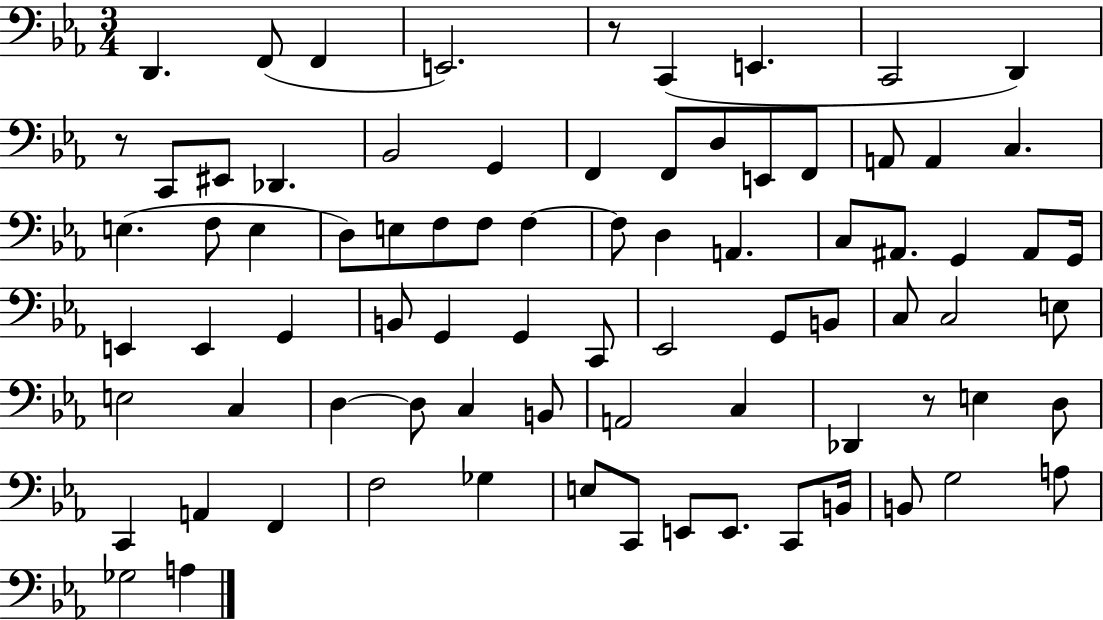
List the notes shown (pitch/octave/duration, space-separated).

D2/q. F2/e F2/q E2/h. R/e C2/q E2/q. C2/h D2/q R/e C2/e E#2/e Db2/q. Bb2/h G2/q F2/q F2/e D3/e E2/e F2/e A2/e A2/q C3/q. E3/q. F3/e E3/q D3/e E3/e F3/e F3/e F3/q F3/e D3/q A2/q. C3/e A#2/e. G2/q A#2/e G2/s E2/q E2/q G2/q B2/e G2/q G2/q C2/e Eb2/h G2/e B2/e C3/e C3/h E3/e E3/h C3/q D3/q D3/e C3/q B2/e A2/h C3/q Db2/q R/e E3/q D3/e C2/q A2/q F2/q F3/h Gb3/q E3/e C2/e E2/e E2/e. C2/e B2/s B2/e G3/h A3/e Gb3/h A3/q